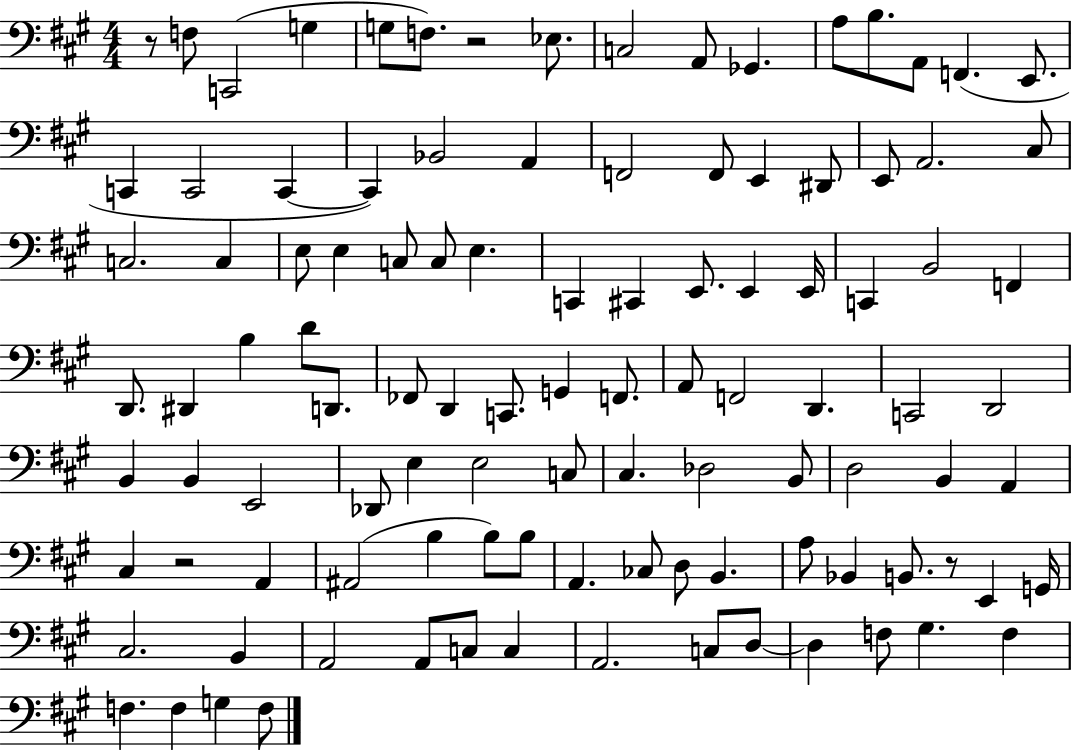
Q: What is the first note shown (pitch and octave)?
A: F3